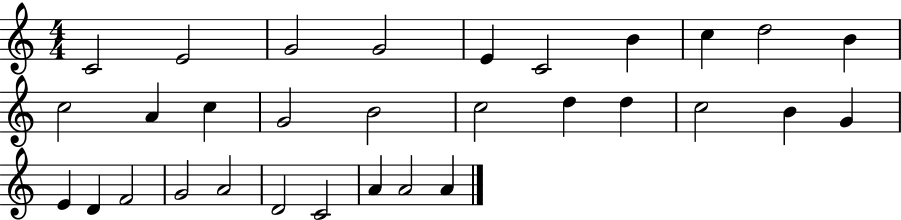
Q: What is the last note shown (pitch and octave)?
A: A4